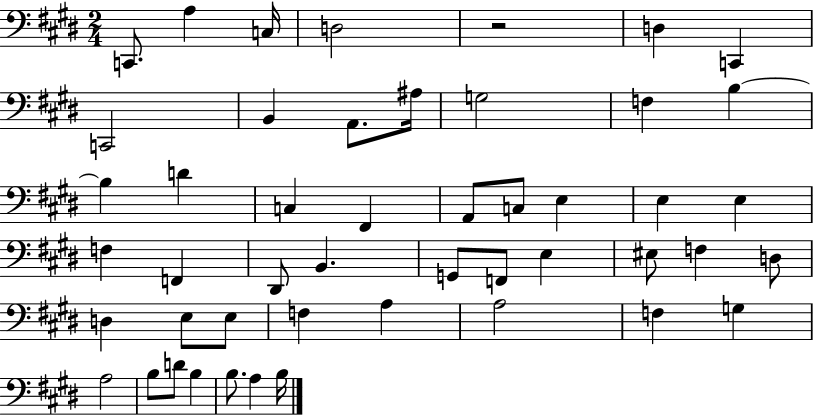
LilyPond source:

{
  \clef bass
  \numericTimeSignature
  \time 2/4
  \key e \major
  c,8. a4 c16 | d2 | r2 | d4 c,4 | \break c,2 | b,4 a,8. ais16 | g2 | f4 b4~ | \break b4 d'4 | c4 fis,4 | a,8 c8 e4 | e4 e4 | \break f4 f,4 | dis,8 b,4. | g,8 f,8 e4 | eis8 f4 d8 | \break d4 e8 e8 | f4 a4 | a2 | f4 g4 | \break a2 | b8 d'8 b4 | b8. a4 b16 | \bar "|."
}